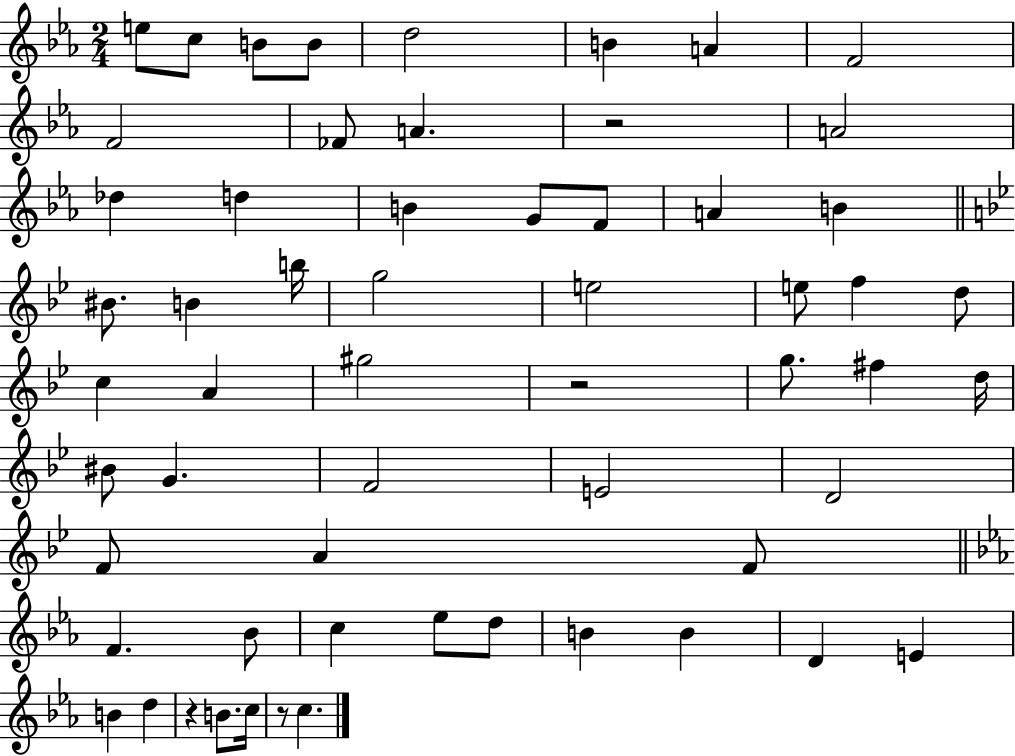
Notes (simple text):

E5/e C5/e B4/e B4/e D5/h B4/q A4/q F4/h F4/h Fb4/e A4/q. R/h A4/h Db5/q D5/q B4/q G4/e F4/e A4/q B4/q B#4/e. B4/q B5/s G5/h E5/h E5/e F5/q D5/e C5/q A4/q G#5/h R/h G5/e. F#5/q D5/s B#4/e G4/q. F4/h E4/h D4/h F4/e A4/q F4/e F4/q. Bb4/e C5/q Eb5/e D5/e B4/q B4/q D4/q E4/q B4/q D5/q R/q B4/e. C5/s R/e C5/q.